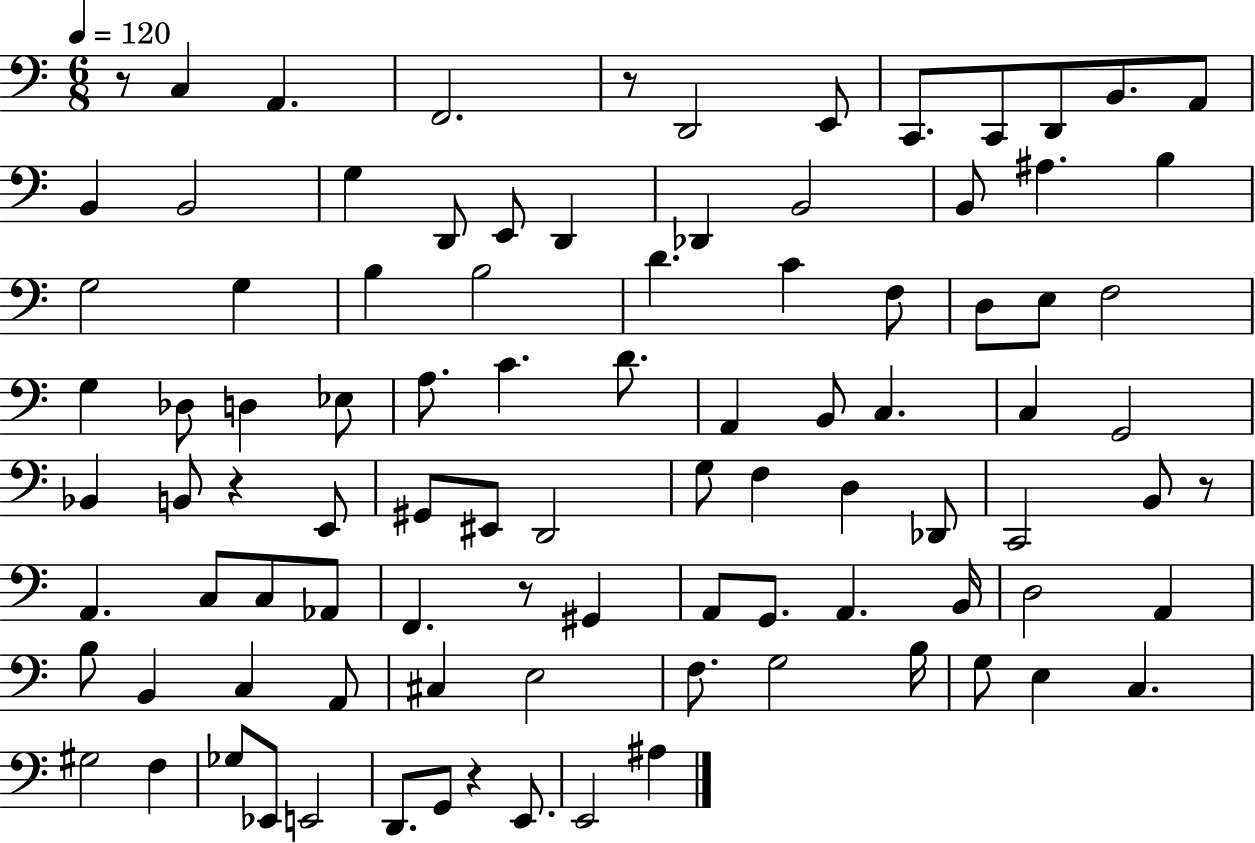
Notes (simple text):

R/e C3/q A2/q. F2/h. R/e D2/h E2/e C2/e. C2/e D2/e B2/e. A2/e B2/q B2/h G3/q D2/e E2/e D2/q Db2/q B2/h B2/e A#3/q. B3/q G3/h G3/q B3/q B3/h D4/q. C4/q F3/e D3/e E3/e F3/h G3/q Db3/e D3/q Eb3/e A3/e. C4/q. D4/e. A2/q B2/e C3/q. C3/q G2/h Bb2/q B2/e R/q E2/e G#2/e E#2/e D2/h G3/e F3/q D3/q Db2/e C2/h B2/e R/e A2/q. C3/e C3/e Ab2/e F2/q. R/e G#2/q A2/e G2/e. A2/q. B2/s D3/h A2/q B3/e B2/q C3/q A2/e C#3/q E3/h F3/e. G3/h B3/s G3/e E3/q C3/q. G#3/h F3/q Gb3/e Eb2/e E2/h D2/e. G2/e R/q E2/e. E2/h A#3/q